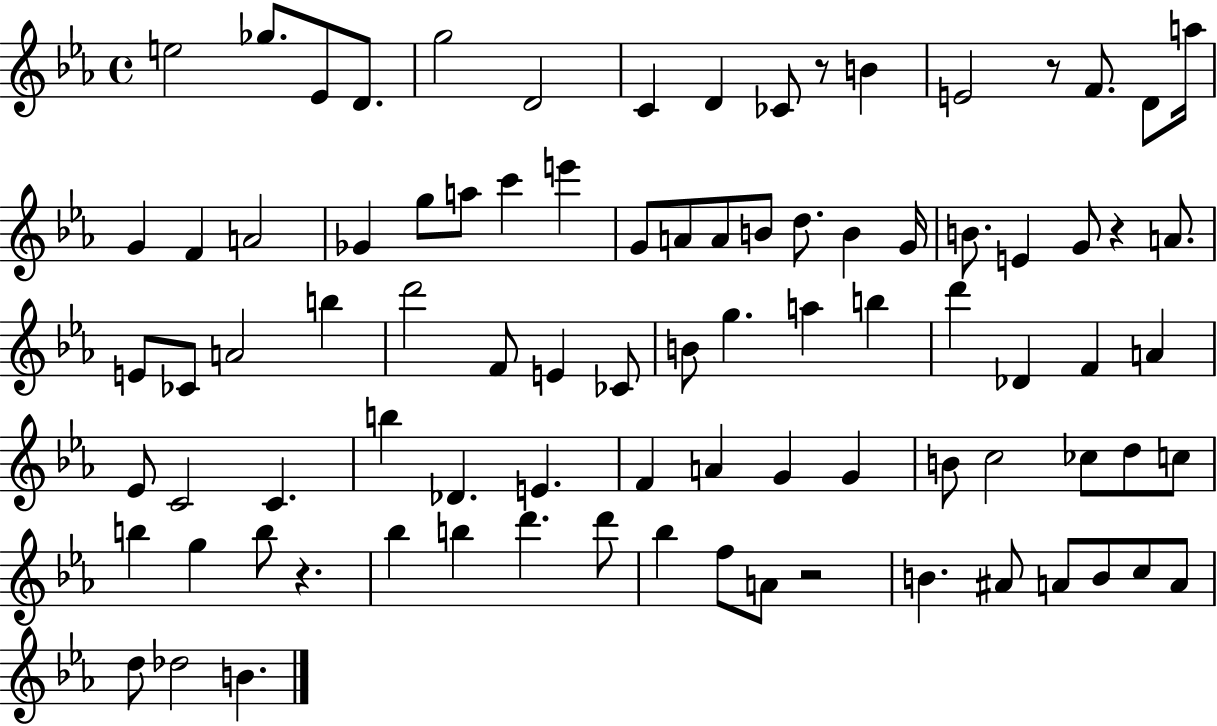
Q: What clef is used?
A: treble